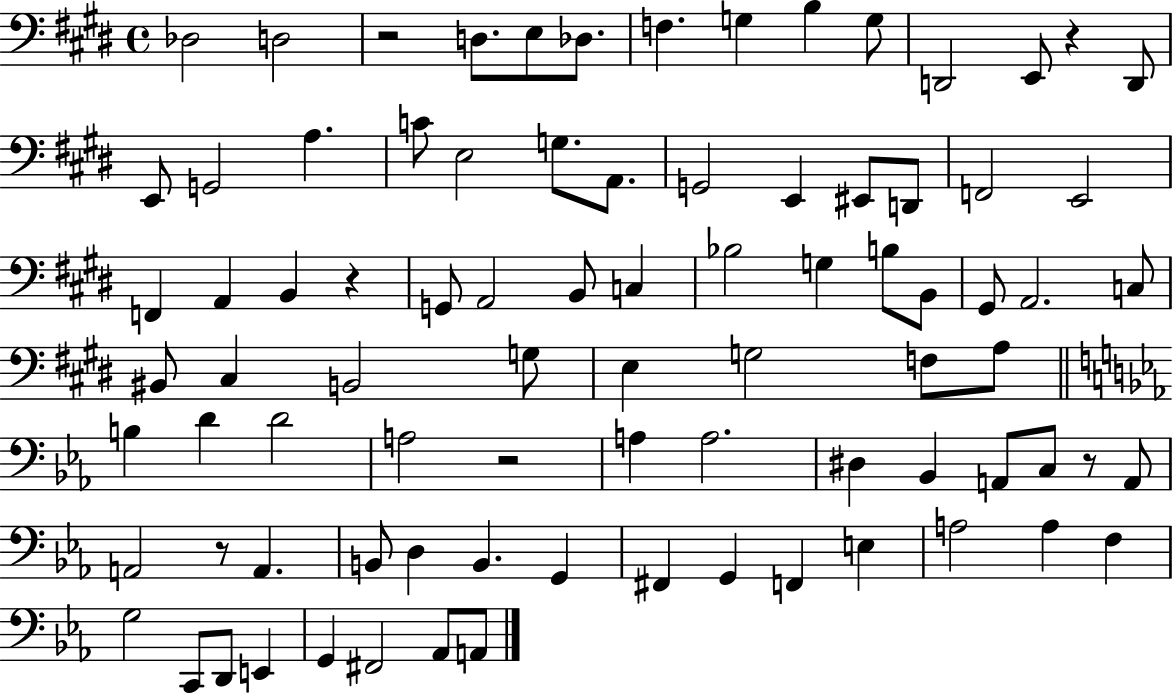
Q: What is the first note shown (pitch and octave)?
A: Db3